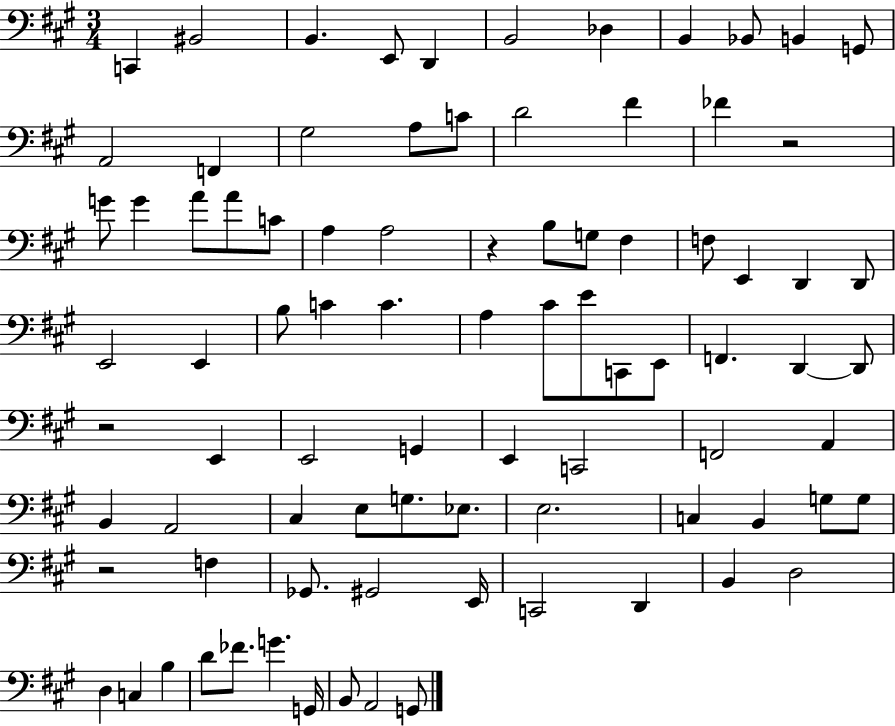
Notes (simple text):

C2/q B#2/h B2/q. E2/e D2/q B2/h Db3/q B2/q Bb2/e B2/q G2/e A2/h F2/q G#3/h A3/e C4/e D4/h F#4/q Fb4/q R/h G4/e G4/q A4/e A4/e C4/e A3/q A3/h R/q B3/e G3/e F#3/q F3/e E2/q D2/q D2/e E2/h E2/q B3/e C4/q C4/q. A3/q C#4/e E4/e C2/e E2/e F2/q. D2/q D2/e R/h E2/q E2/h G2/q E2/q C2/h F2/h A2/q B2/q A2/h C#3/q E3/e G3/e. Eb3/e. E3/h. C3/q B2/q G3/e G3/e R/h F3/q Gb2/e. G#2/h E2/s C2/h D2/q B2/q D3/h D3/q C3/q B3/q D4/e Fb4/e. G4/q. G2/s B2/e A2/h G2/e